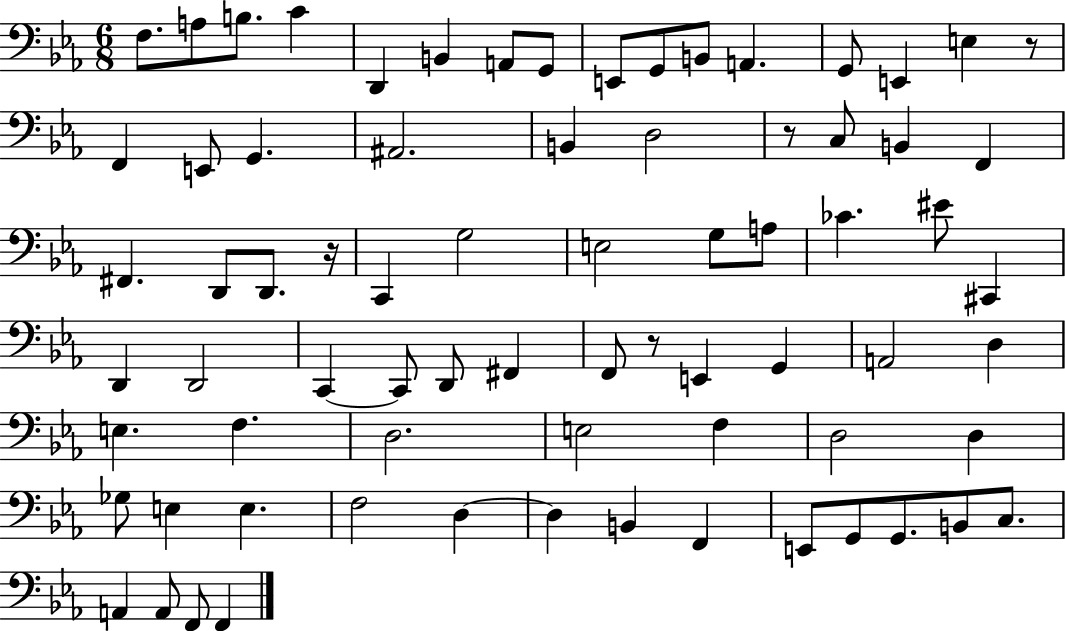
{
  \clef bass
  \numericTimeSignature
  \time 6/8
  \key ees \major
  f8. a8 b8. c'4 | d,4 b,4 a,8 g,8 | e,8 g,8 b,8 a,4. | g,8 e,4 e4 r8 | \break f,4 e,8 g,4. | ais,2. | b,4 d2 | r8 c8 b,4 f,4 | \break fis,4. d,8 d,8. r16 | c,4 g2 | e2 g8 a8 | ces'4. eis'8 cis,4 | \break d,4 d,2 | c,4~ c,8 d,8 fis,4 | f,8 r8 e,4 g,4 | a,2 d4 | \break e4. f4. | d2. | e2 f4 | d2 d4 | \break ges8 e4 e4. | f2 d4~ | d4 b,4 f,4 | e,8 g,8 g,8. b,8 c8. | \break a,4 a,8 f,8 f,4 | \bar "|."
}